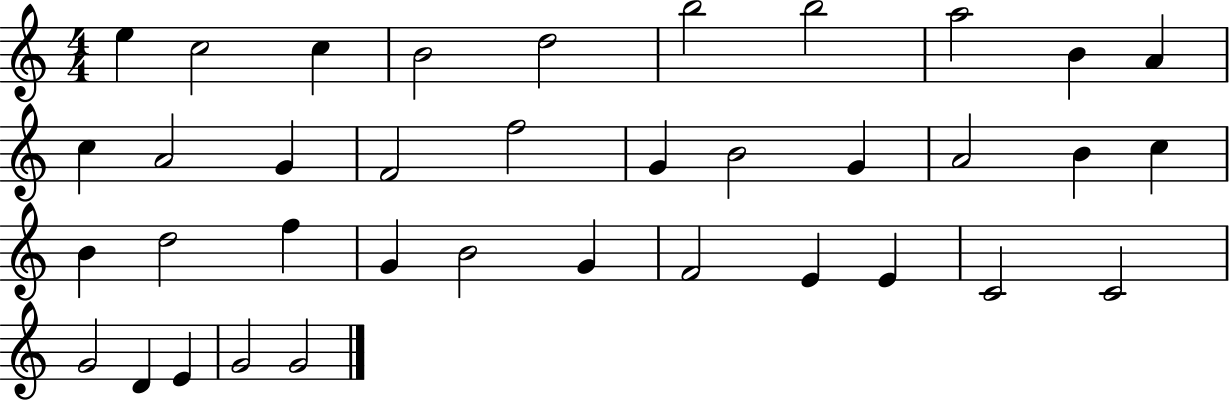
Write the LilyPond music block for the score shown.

{
  \clef treble
  \numericTimeSignature
  \time 4/4
  \key c \major
  e''4 c''2 c''4 | b'2 d''2 | b''2 b''2 | a''2 b'4 a'4 | \break c''4 a'2 g'4 | f'2 f''2 | g'4 b'2 g'4 | a'2 b'4 c''4 | \break b'4 d''2 f''4 | g'4 b'2 g'4 | f'2 e'4 e'4 | c'2 c'2 | \break g'2 d'4 e'4 | g'2 g'2 | \bar "|."
}